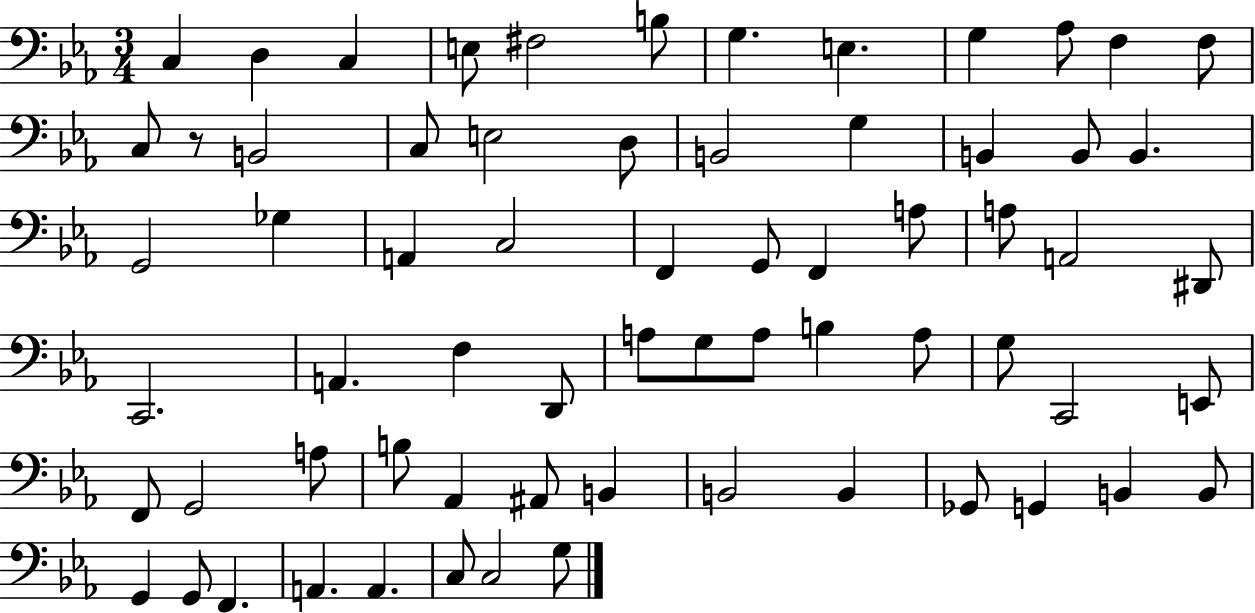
X:1
T:
M:3/4
L:1/8
K:Eb clef=bass
C,2 D,2 C,2 | =E, ^F,4 =B, | G,3 =E,3 | G,2 A, F,2 F, |
C, z =B,,4 | C, =E,4 D, | =B,,4 G,2 | =B,,2 =B,, =B,,3 |
G,,4 _G,2 | =A,,2 C,4 | F,,2 G,, F,,2 =A, | =A, =A,,4 ^D,, |
C,,6 | =A,,3 F,2 D,, | =A, G, =A, =B,2 =A, | G, C,,4 =E,, |
F,, G,,4 =A, | =B, A,,2 ^A,, =B,,2 | =B,,4 =B,,2 | _G,, =G,,2 =B,,2 =B,, |
G,,2 G,, F,,3 | =A,,3 =A,,3 | C, C,4 G, |]